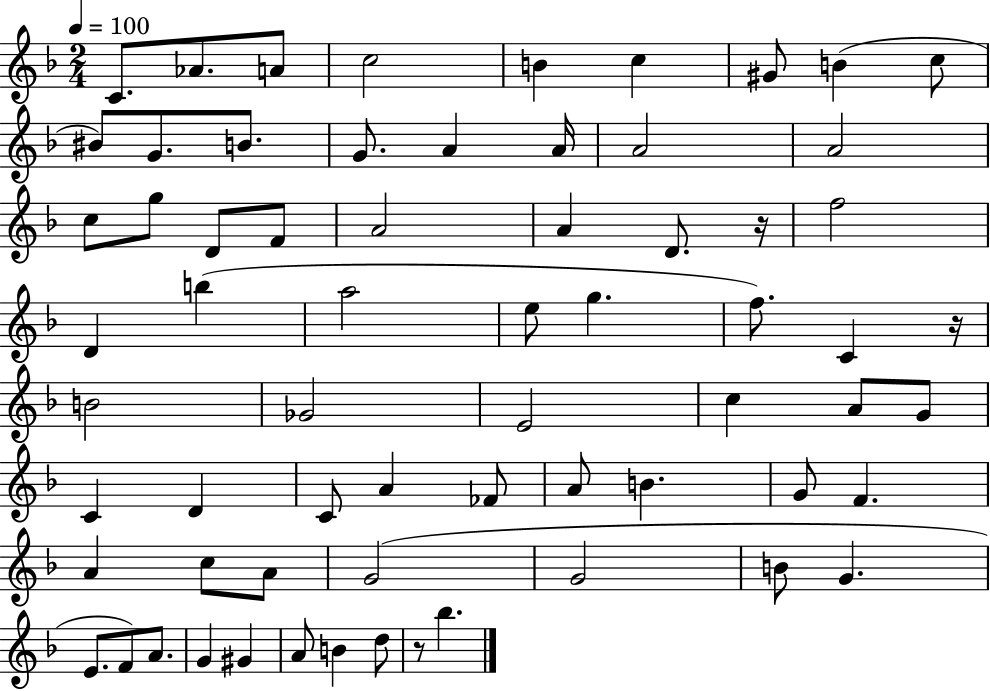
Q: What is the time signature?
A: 2/4